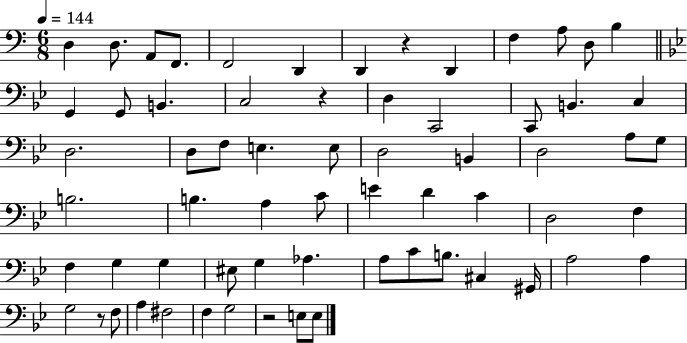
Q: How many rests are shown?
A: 4